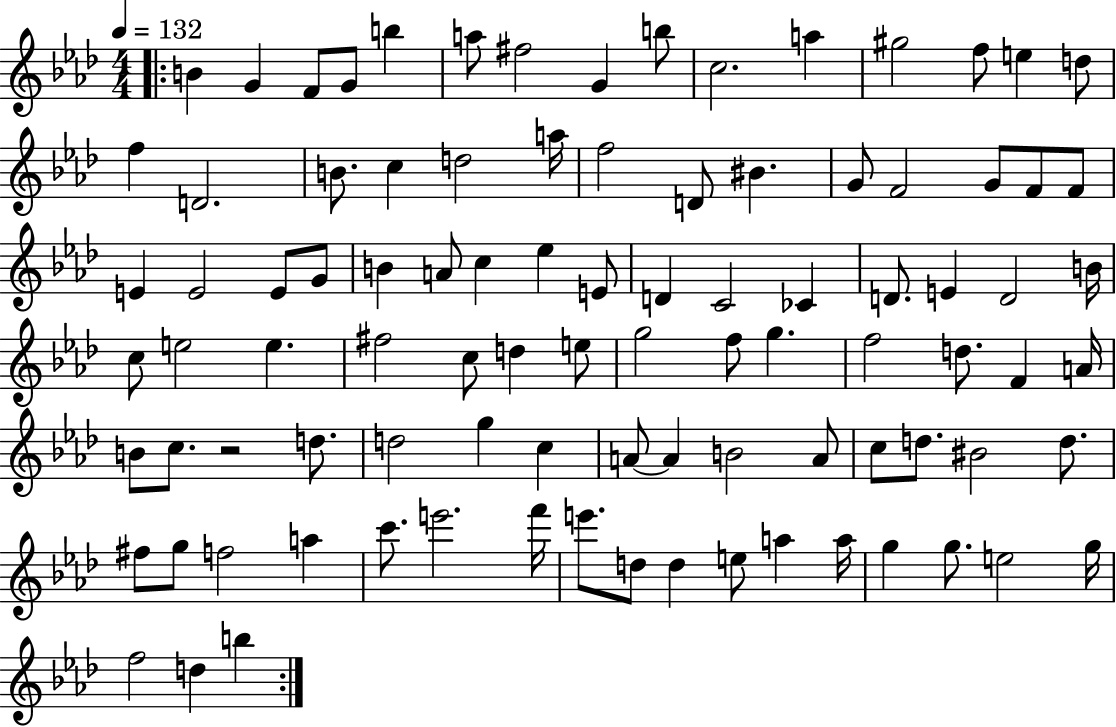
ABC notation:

X:1
T:
M:4/4
L:1/8
Q:1/4=132
K:Ab
|: =B2 G2 F G =b2 | =a ^f4 G2 =b | c6 =a2 | ^g4 f =e2 =d |
f2 =D6 | =B3/2 c2 =d4 =a/2 | f4 =D ^B3 | G F4 G F F |
=E2 =E4 =E G | =B2 =A c2 e2 =E | =D2 C4 _C2 | =D3/2 =E2 =D4 =B/2 |
c =e4 =e3 | ^f4 c =d2 =e | g4 f g3 | f4 =d3/2 F2 =A/2 |
=B c3/2 z4 =d3/2 | =d4 g2 c2 | =A- =A2 =B4 =A | c =d3/2 ^B4 =d3/2 |
^f g =f4 =a2 | c'3/2 =e'6 f'/2 | =e'3/2 =d =d2 =e =a2 =a/2 | g2 g3/2 =e4 g/2 |
f4 =d2 =b2 :|